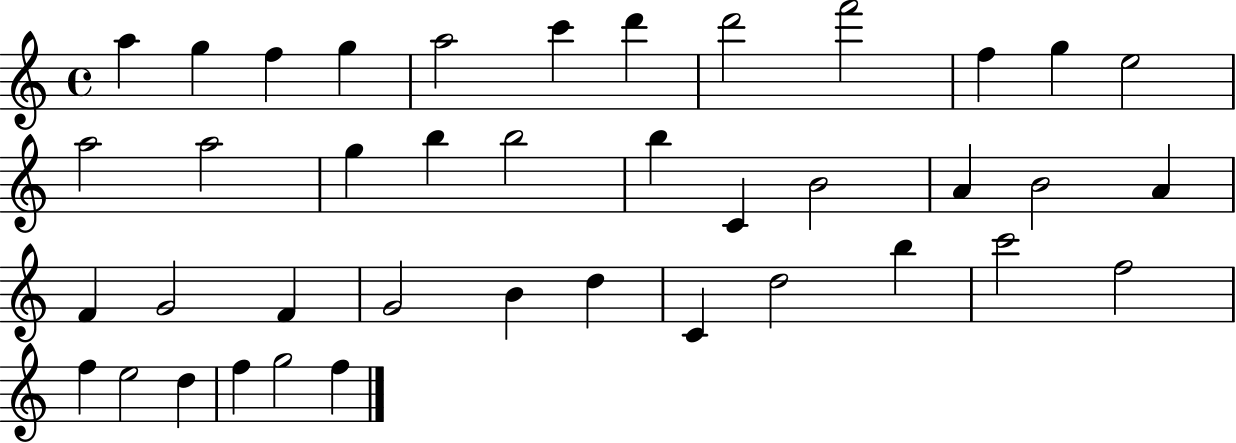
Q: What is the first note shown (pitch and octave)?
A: A5